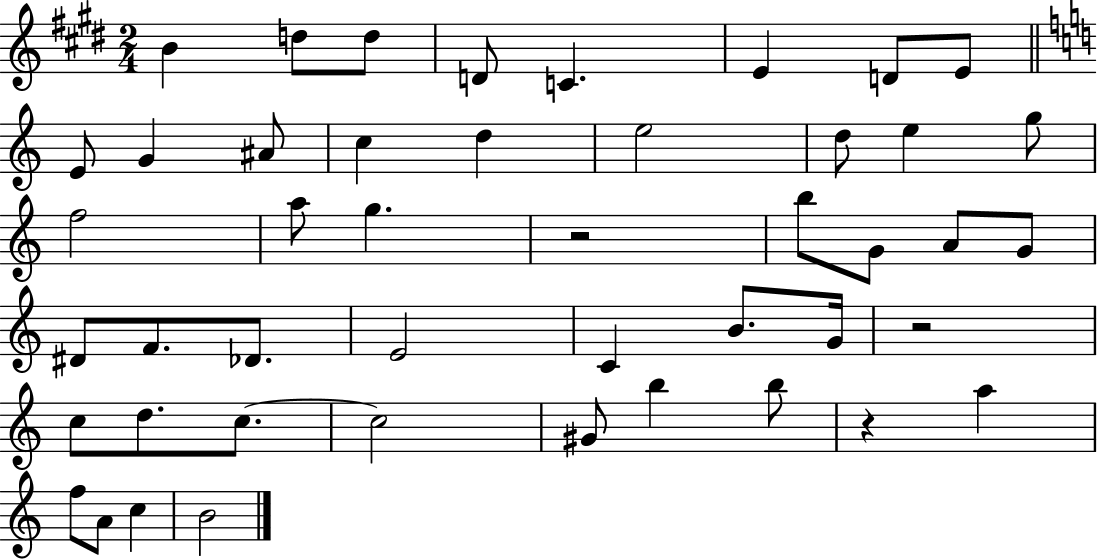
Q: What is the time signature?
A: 2/4